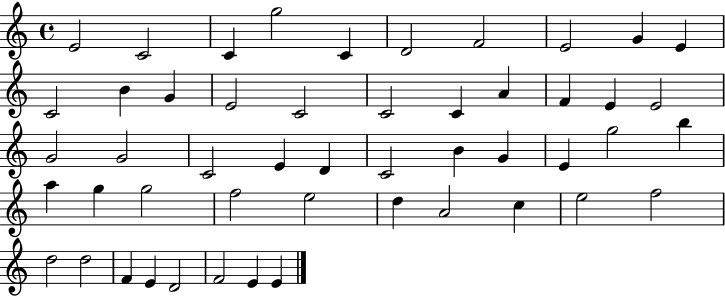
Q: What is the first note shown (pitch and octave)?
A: E4